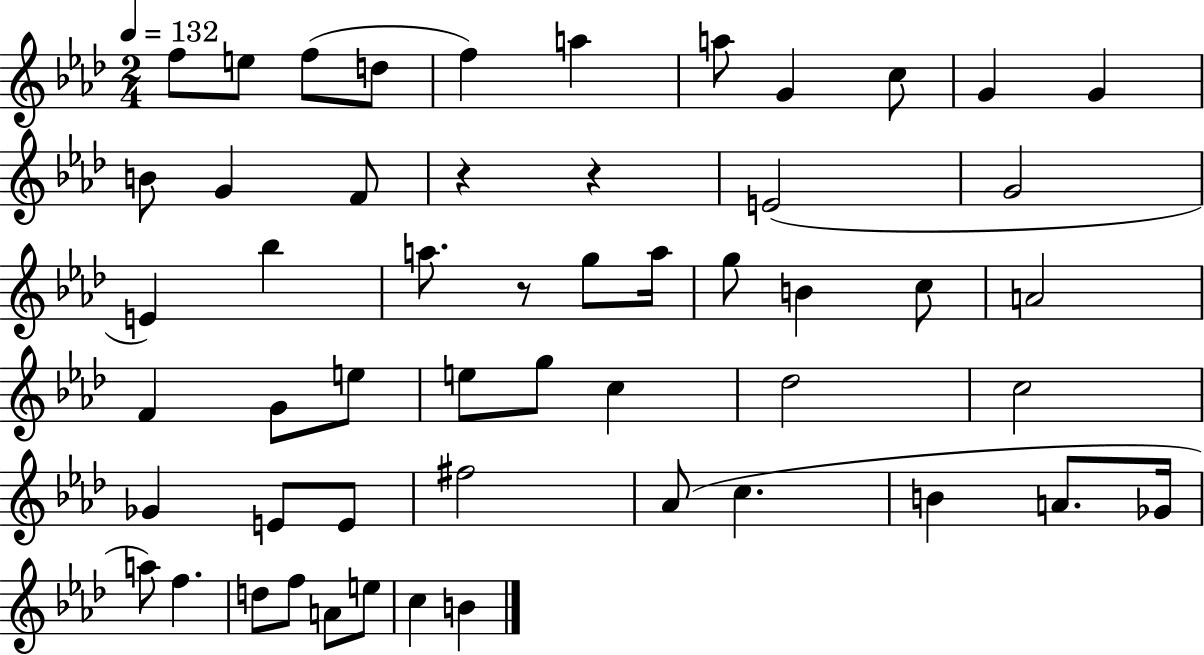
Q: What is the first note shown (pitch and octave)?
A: F5